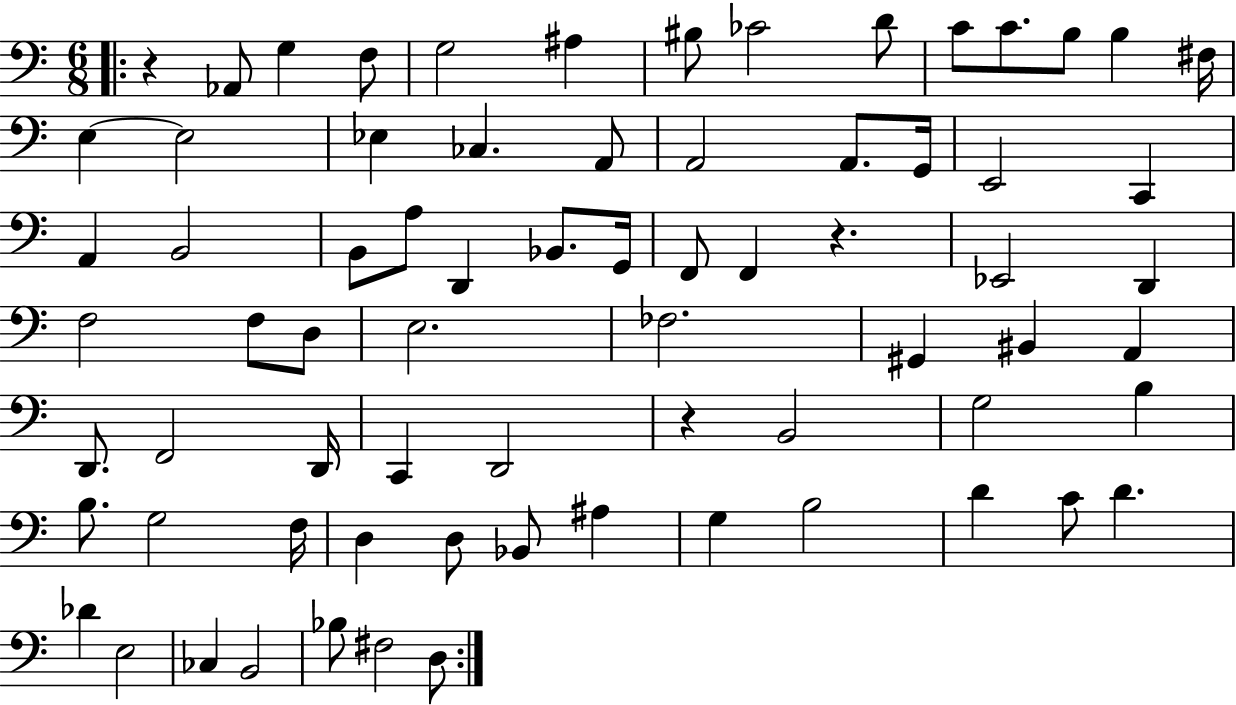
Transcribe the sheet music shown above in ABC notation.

X:1
T:
M:6/8
L:1/8
K:C clef=bass
|: z2 _A,, G,2 F, | G,4 ^A,2 | ^B, _C4 D | C C3/2 B, B,2 ^F,/2 |
E,2- E,4 | _E,2 _C,3 A,, | A,,4 A,,3/2 G,,/2 | E,,4 C,,2 |
A,,2 B,,4 | B,, A, D,,2 _B,,3/2 G,,/2 | F,, F,,2 z3 | _E,,4 D,,2 |
F,4 F, D, | E,6 | _F,6 | ^G,,2 ^B,,2 A,,2 |
D,,3/2 F,,4 D,,/2 | C,,2 D,,4 | z2 B,,4 | G,4 B,2 |
B,3/2 G,4 F,/2 | D,2 D, _B,, ^A,2 | G,2 B,4 | D2 C D3 |
_D2 E,4 | _C,2 B,,4 | _B, ^F,4 D, :|